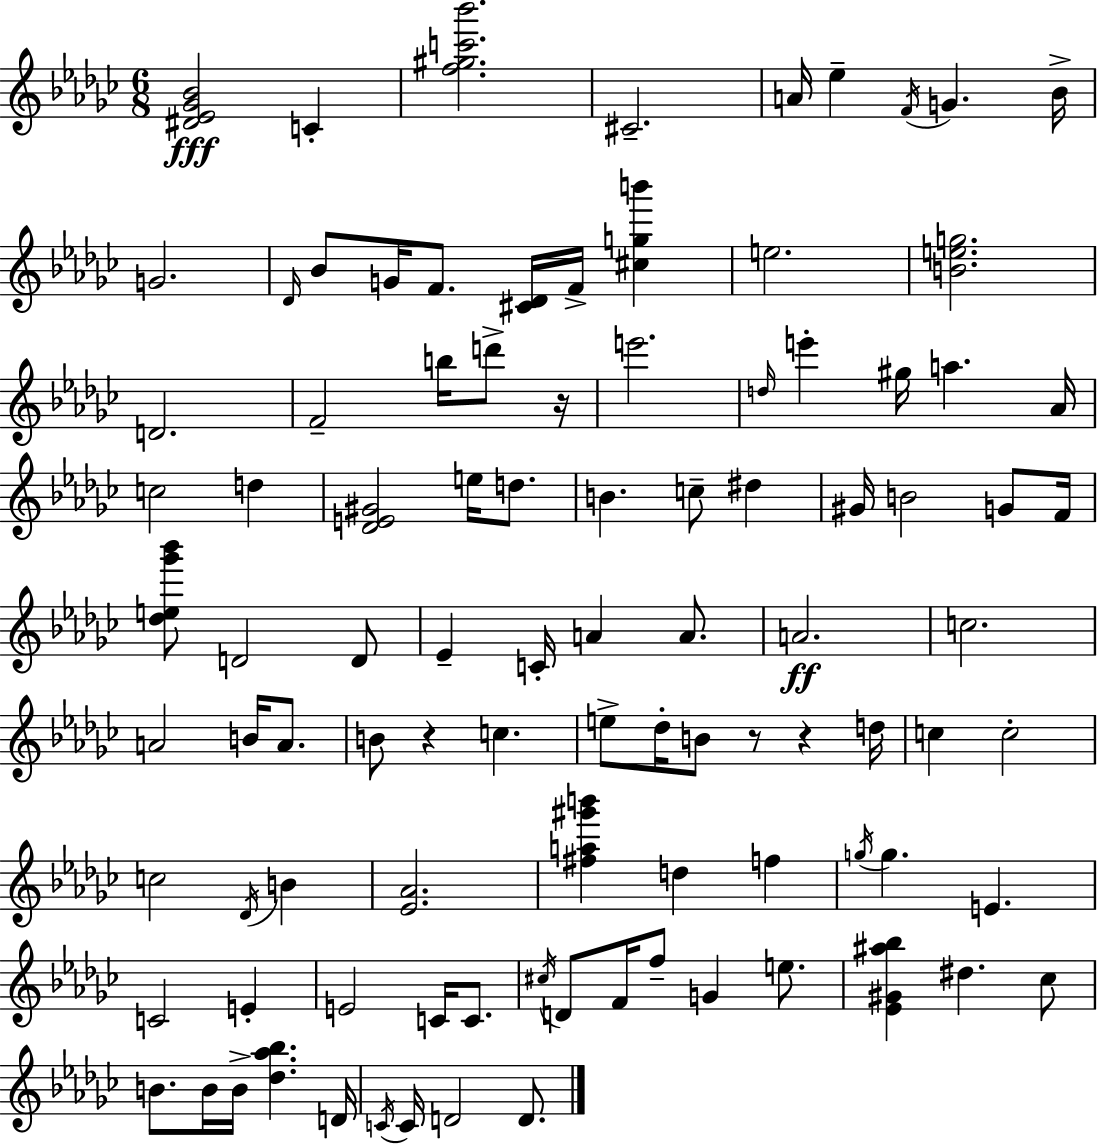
{
  \clef treble
  \numericTimeSignature
  \time 6/8
  \key ees \minor
  <dis' ees' ges' bes'>2\fff c'4-. | <f'' gis'' c''' bes'''>2. | cis'2.-- | a'16 ees''4-- \acciaccatura { f'16 } g'4. bes'16-> | \break g'2. | \grace { des'16 } bes'8 g'16 f'8. <cis' des'>16 f'16-> <cis'' g'' b'''>4 | e''2. | <b' e'' g''>2. | \break d'2. | f'2-- b''16 d'''8-> r16 | e'''2. | \grace { d''16 } e'''4-. gis''16 a''4. aes'16 | \break c''2 d''4 | <des' e' gis'>2 e''16 d''8. | b'4. c''8-- dis''4 | gis'16 b'2 g'8 f'16 | \break <des'' e'' ges''' bes'''>8 d'2 d'8 | ees'4-- c'16-. a'4 a'8. | a'2.\ff | c''2. | \break a'2 b'16 a'8. | b'8 r4 c''4. | e''8-> des''16-. b'8 r8 r4 d''16 | c''4 c''2-. | \break c''2 \acciaccatura { des'16 } b'4 | <ees' aes'>2. | <fis'' a'' gis''' b'''>4 d''4 f''4 | \acciaccatura { g''16 } g''4. e'4. | \break c'2 e'4-. | e'2 c'16 c'8. | \acciaccatura { cis''16 } d'8 f'16 f''8-- g'4 e''8. | <ees' gis' ais'' bes''>4 dis''4. ces''8 | \break b'8. b'16 b'16-> <des'' aes'' bes''>4. d'16 | \acciaccatura { c'16 } c'16 d'2 d'8. | \bar "|."
}